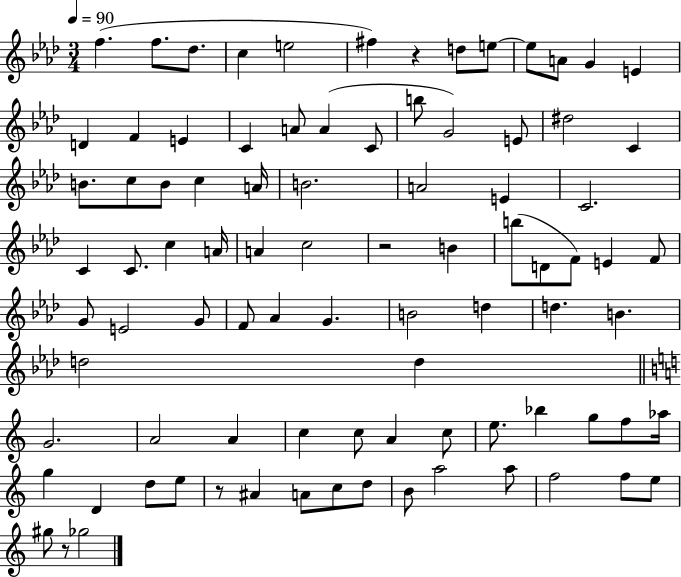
X:1
T:
M:3/4
L:1/8
Q:1/4=90
K:Ab
(f3 f3/2 d3/2 | c2 =e4 | ^f2) z2 =d =e- | =e =A G2 =E2 |
=D2 F2 =E2 | C2 =A (=A2 C | =b G4) =E | ^d4 C2 |
=B3/2 c =B c2 =A/2 | =B6 | =A4 =E2 | C6 |
C2 C3/2 c2 =A/2 | =A2 c4 | z4 =B2 | (=b =D F) =E2 F |
G =E4 G | F A2 G3 | =B4 =d2 | =d3 =B3 |
=d4 =d2 ||
K:Am
G6 | A4 A2 | c2 c A2 c | e3/2 _b2 g f _a/2 |
g2 D2 d e | z ^A2 =A c d | B a4 a | f4 f e |
^g z _g4 |]